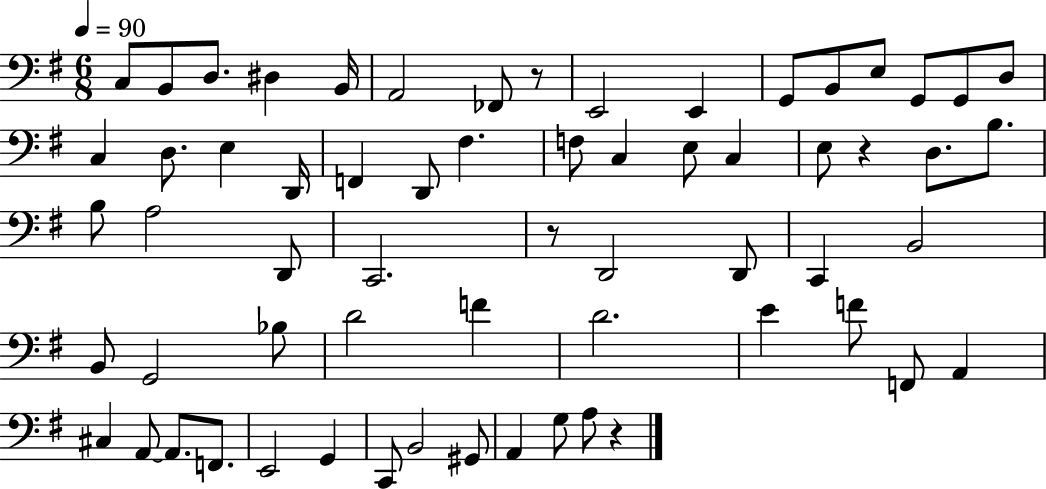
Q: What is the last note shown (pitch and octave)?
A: A3